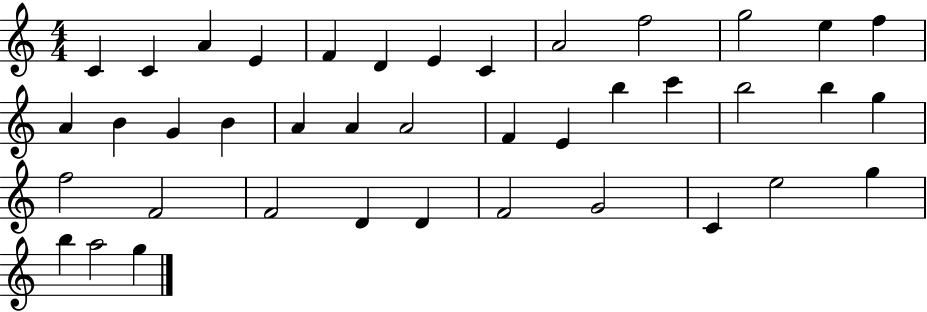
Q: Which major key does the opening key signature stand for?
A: C major